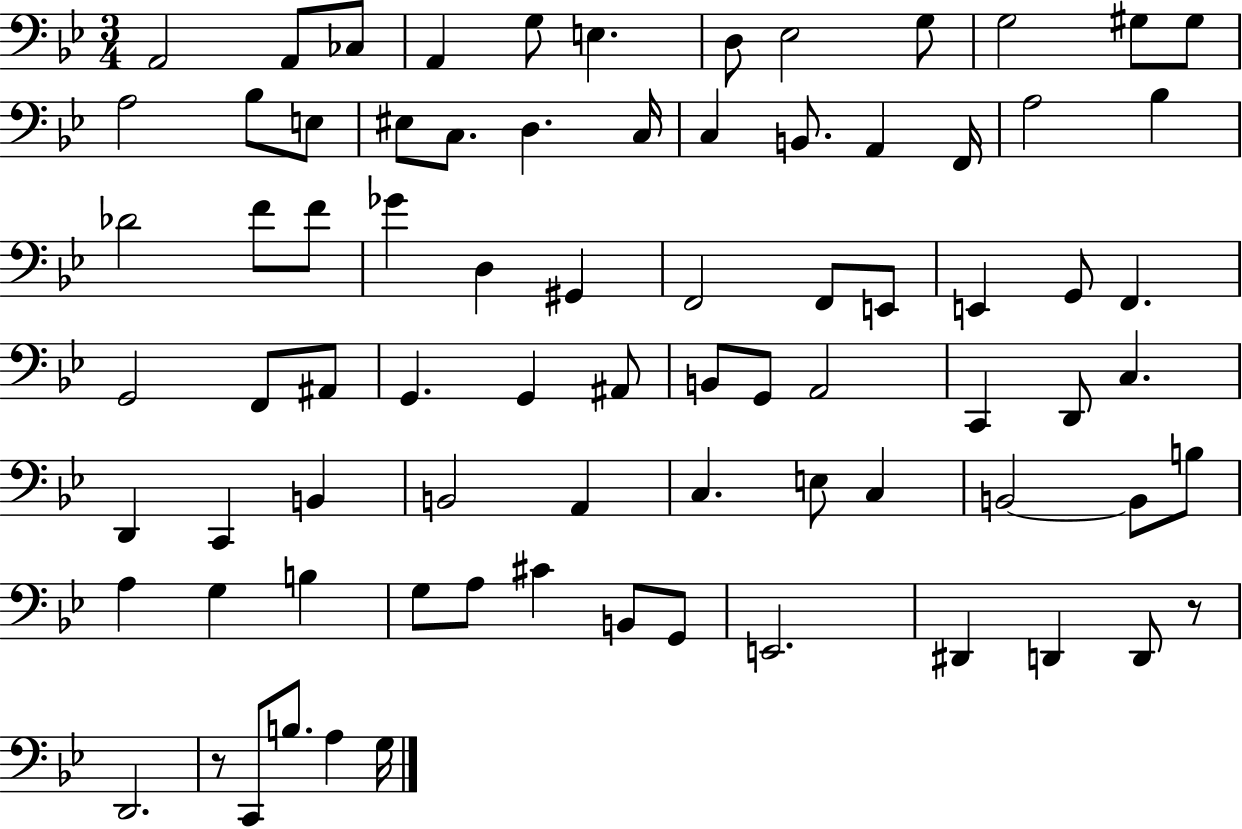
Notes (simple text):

A2/h A2/e Cb3/e A2/q G3/e E3/q. D3/e Eb3/h G3/e G3/h G#3/e G#3/e A3/h Bb3/e E3/e E#3/e C3/e. D3/q. C3/s C3/q B2/e. A2/q F2/s A3/h Bb3/q Db4/h F4/e F4/e Gb4/q D3/q G#2/q F2/h F2/e E2/e E2/q G2/e F2/q. G2/h F2/e A#2/e G2/q. G2/q A#2/e B2/e G2/e A2/h C2/q D2/e C3/q. D2/q C2/q B2/q B2/h A2/q C3/q. E3/e C3/q B2/h B2/e B3/e A3/q G3/q B3/q G3/e A3/e C#4/q B2/e G2/e E2/h. D#2/q D2/q D2/e R/e D2/h. R/e C2/e B3/e. A3/q G3/s